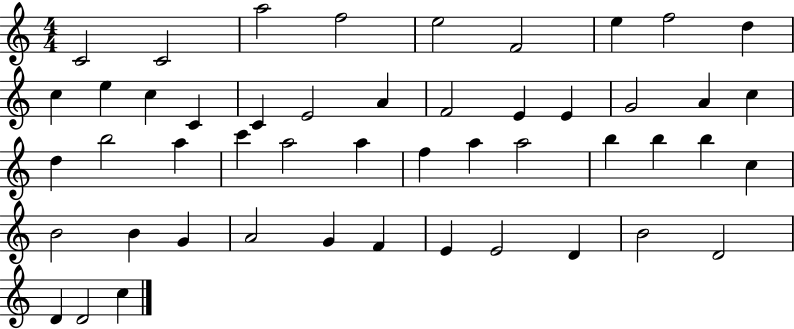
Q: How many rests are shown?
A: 0